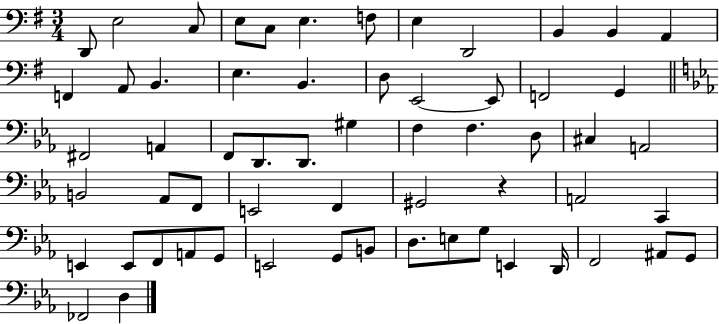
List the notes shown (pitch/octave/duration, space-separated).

D2/e E3/h C3/e E3/e C3/e E3/q. F3/e E3/q D2/h B2/q B2/q A2/q F2/q A2/e B2/q. E3/q. B2/q. D3/e E2/h E2/e F2/h G2/q F#2/h A2/q F2/e D2/e. D2/e. G#3/q F3/q F3/q. D3/e C#3/q A2/h B2/h Ab2/e F2/e E2/h F2/q G#2/h R/q A2/h C2/q E2/q E2/e F2/e A2/e G2/e E2/h G2/e B2/e D3/e. E3/e G3/e E2/q D2/s F2/h A#2/e G2/e Fb2/h D3/q